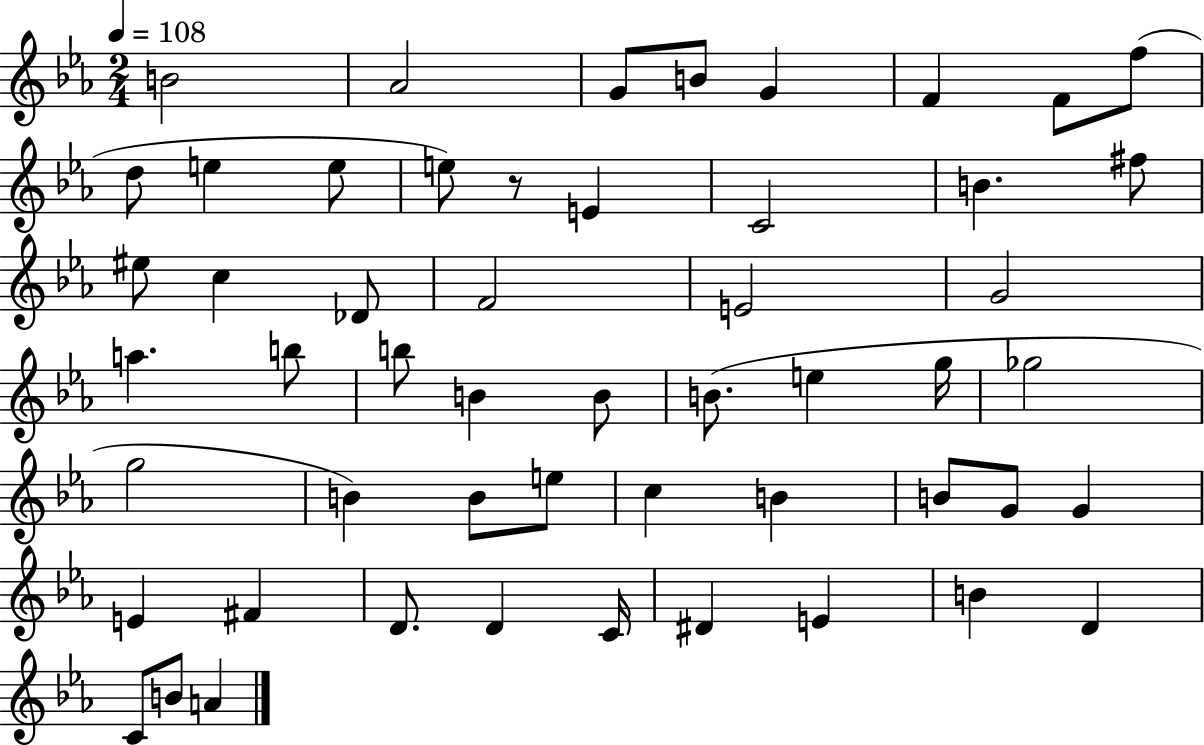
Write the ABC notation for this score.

X:1
T:
M:2/4
L:1/8
Q:1/4=108
K:Eb
=B4 | A4 | G =B G2 | F2 F (f |
d =e2 =e | =e) z =E2 | C4 | =B3 ^f |
^e c2 _D | F4 | =E4 | G4 |
=a3 =b | =b =B2 =B | (=B3/2 =e2 g/2 | _g4 |
g4 | =B2) =B =e | c2 =B2 | =B G G2 |
=E2 ^F2 | D3/2 D2 C/2 | ^D2 =E2 | =B2 D2 |
C =B =A2 |]